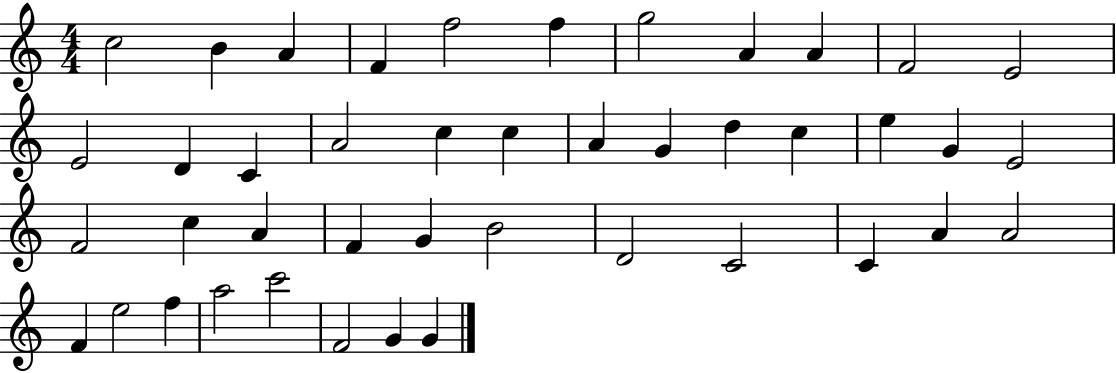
C5/h B4/q A4/q F4/q F5/h F5/q G5/h A4/q A4/q F4/h E4/h E4/h D4/q C4/q A4/h C5/q C5/q A4/q G4/q D5/q C5/q E5/q G4/q E4/h F4/h C5/q A4/q F4/q G4/q B4/h D4/h C4/h C4/q A4/q A4/h F4/q E5/h F5/q A5/h C6/h F4/h G4/q G4/q